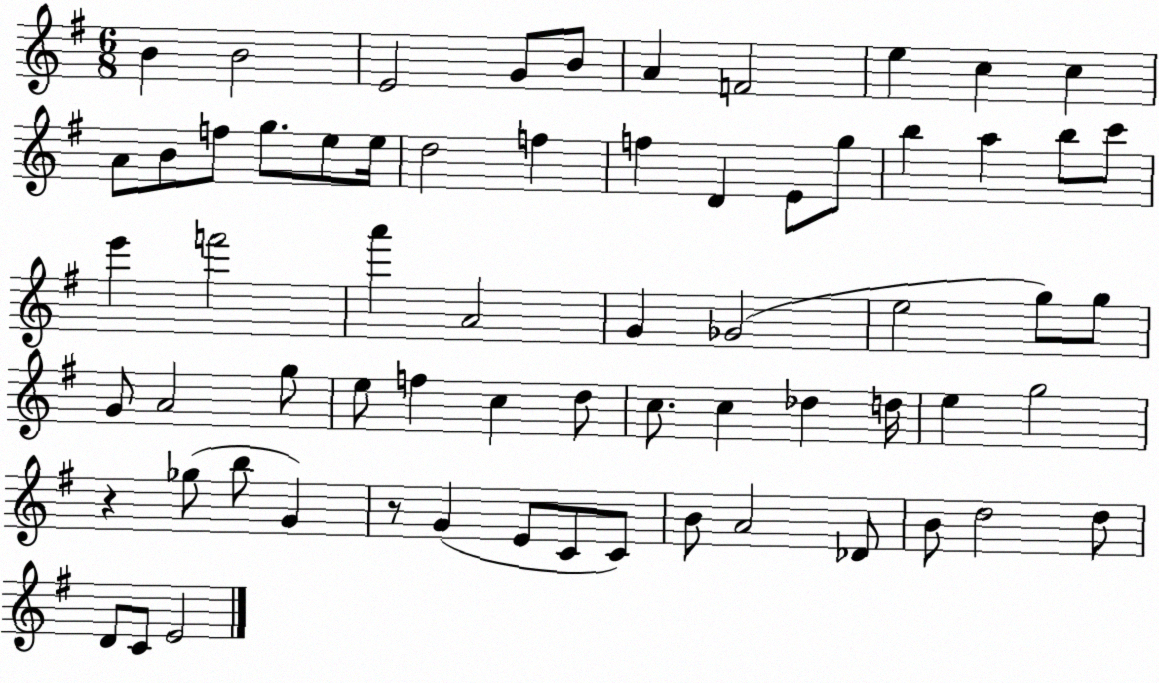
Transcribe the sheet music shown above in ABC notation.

X:1
T:
M:6/8
L:1/8
K:G
B2 B4 | E4 G B | A2 =F4 | e2 c2 c2 |
A B =f g3/2 e e/2 | d4 =f2 | =f2 D2 E g | b2 a2 b c' |
e'2 =f'4 | a'2 A4 | G2 (_G4 | e4 g) g |
G A4 g | e =f2 c2 d | c3/2 c2 _d2 =d/2 | e2 g4 |
z2 (_g b =G2) | z (G2 E C C) | B A4 _D | B d4 d |
D C E4 |]